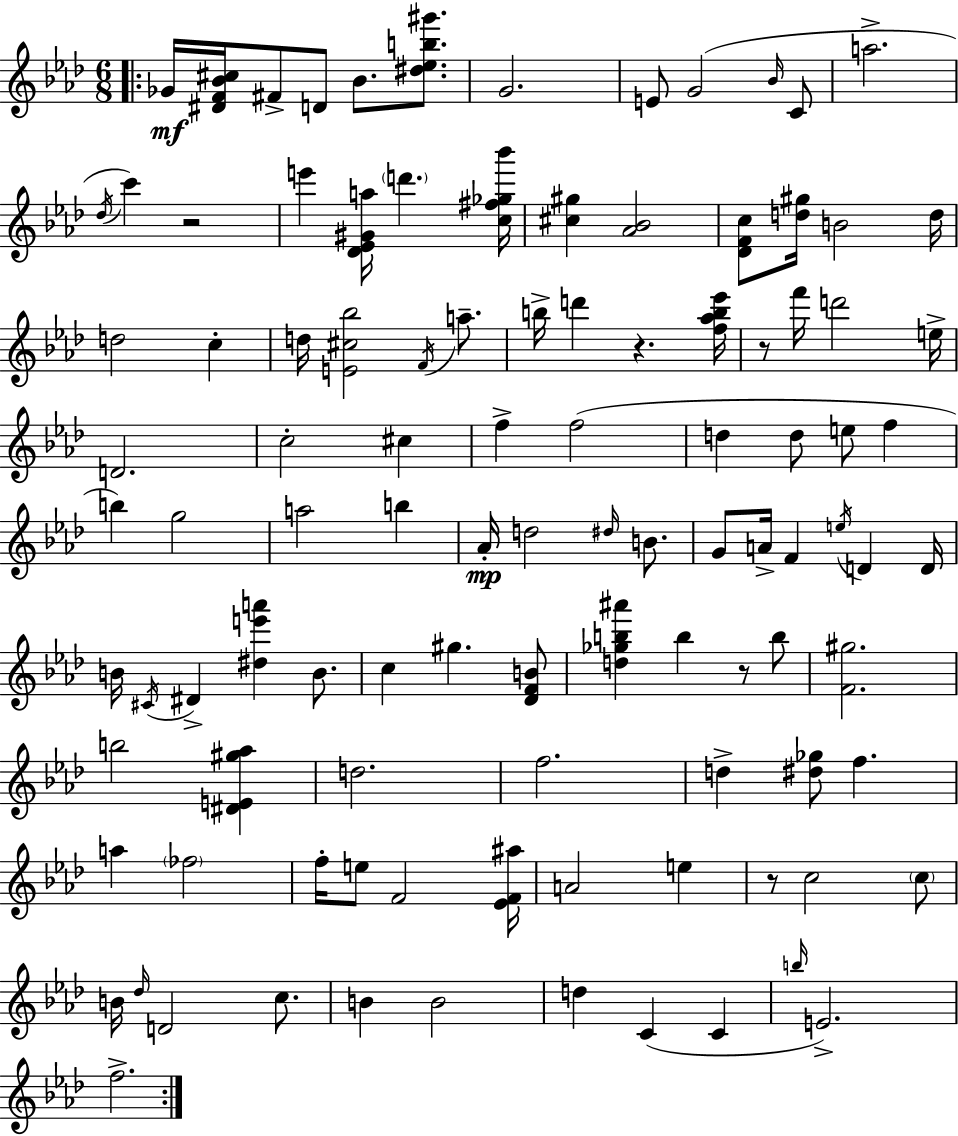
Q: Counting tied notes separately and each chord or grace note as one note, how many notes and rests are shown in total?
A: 105